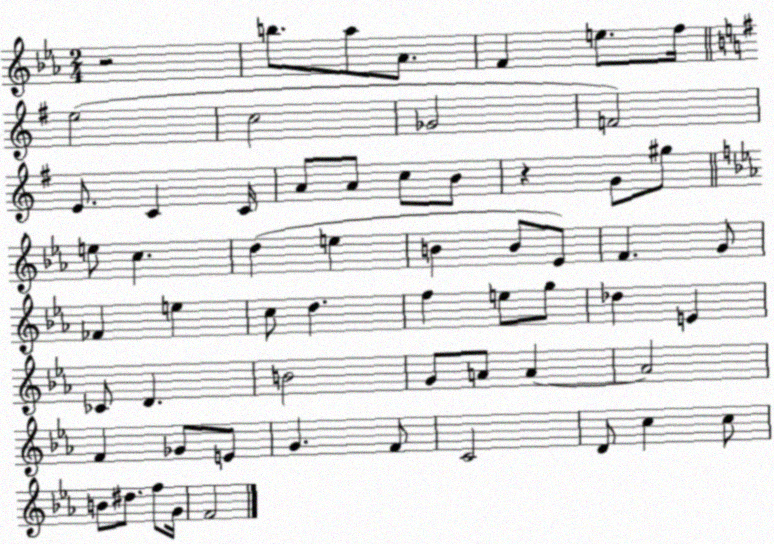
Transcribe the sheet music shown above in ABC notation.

X:1
T:
M:2/4
L:1/8
K:Eb
z4 | =b3/2 a A3/2 | F2 =e3/2 f/2 ||
K:G
(e4 | c4 | _G4 | =F4) |
E3/2 C2 C/2 | A A c B | z2 G ^g ||
K:Eb
=e c3 | (d2 =e2 | =B2 =B E) | F3 G |
_F2 =e2 | c d3 | f2 =e g | _d2 =E2 |
_C D3 | =B4 | G =A =A2- | =A4 |
F2 _G =E | G3 F | C4 | D c2 c |
=B ^d3/2 f G/2 | F4 |]